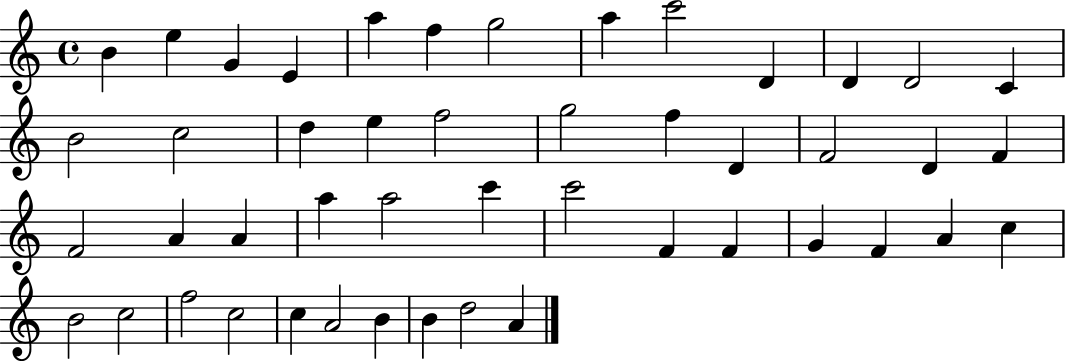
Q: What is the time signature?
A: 4/4